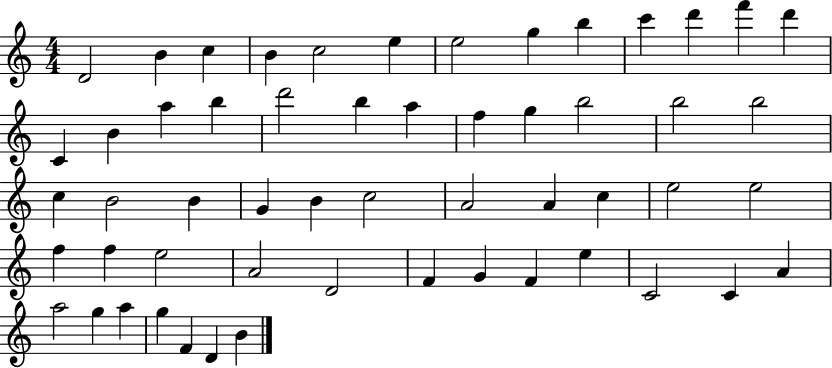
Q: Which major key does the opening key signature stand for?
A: C major